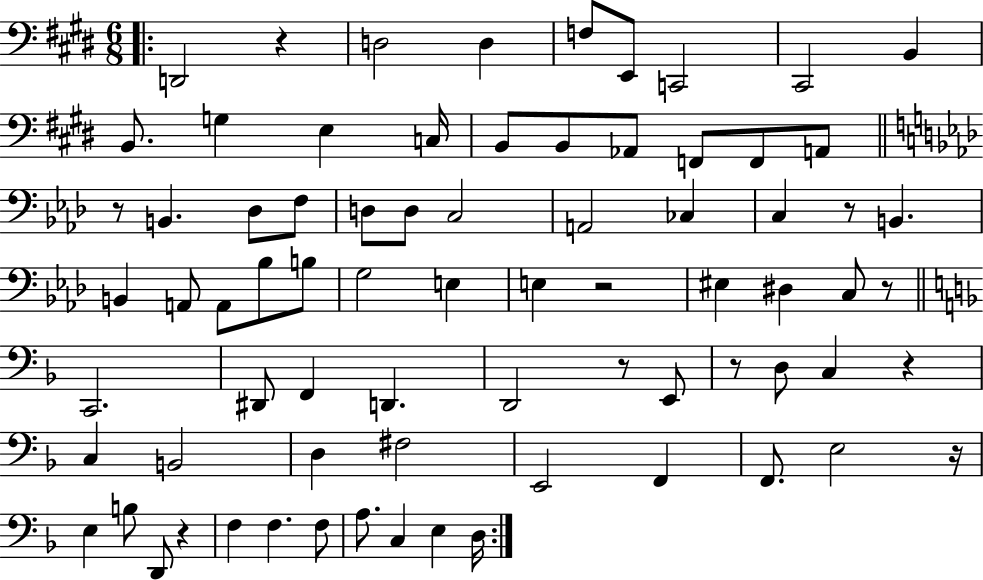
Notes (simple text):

D2/h R/q D3/h D3/q F3/e E2/e C2/h C#2/h B2/q B2/e. G3/q E3/q C3/s B2/e B2/e Ab2/e F2/e F2/e A2/e R/e B2/q. Db3/e F3/e D3/e D3/e C3/h A2/h Cb3/q C3/q R/e B2/q. B2/q A2/e A2/e Bb3/e B3/e G3/h E3/q E3/q R/h E#3/q D#3/q C3/e R/e C2/h. D#2/e F2/q D2/q. D2/h R/e E2/e R/e D3/e C3/q R/q C3/q B2/h D3/q F#3/h E2/h F2/q F2/e. E3/h R/s E3/q B3/e D2/e R/q F3/q F3/q. F3/e A3/e. C3/q E3/q D3/s